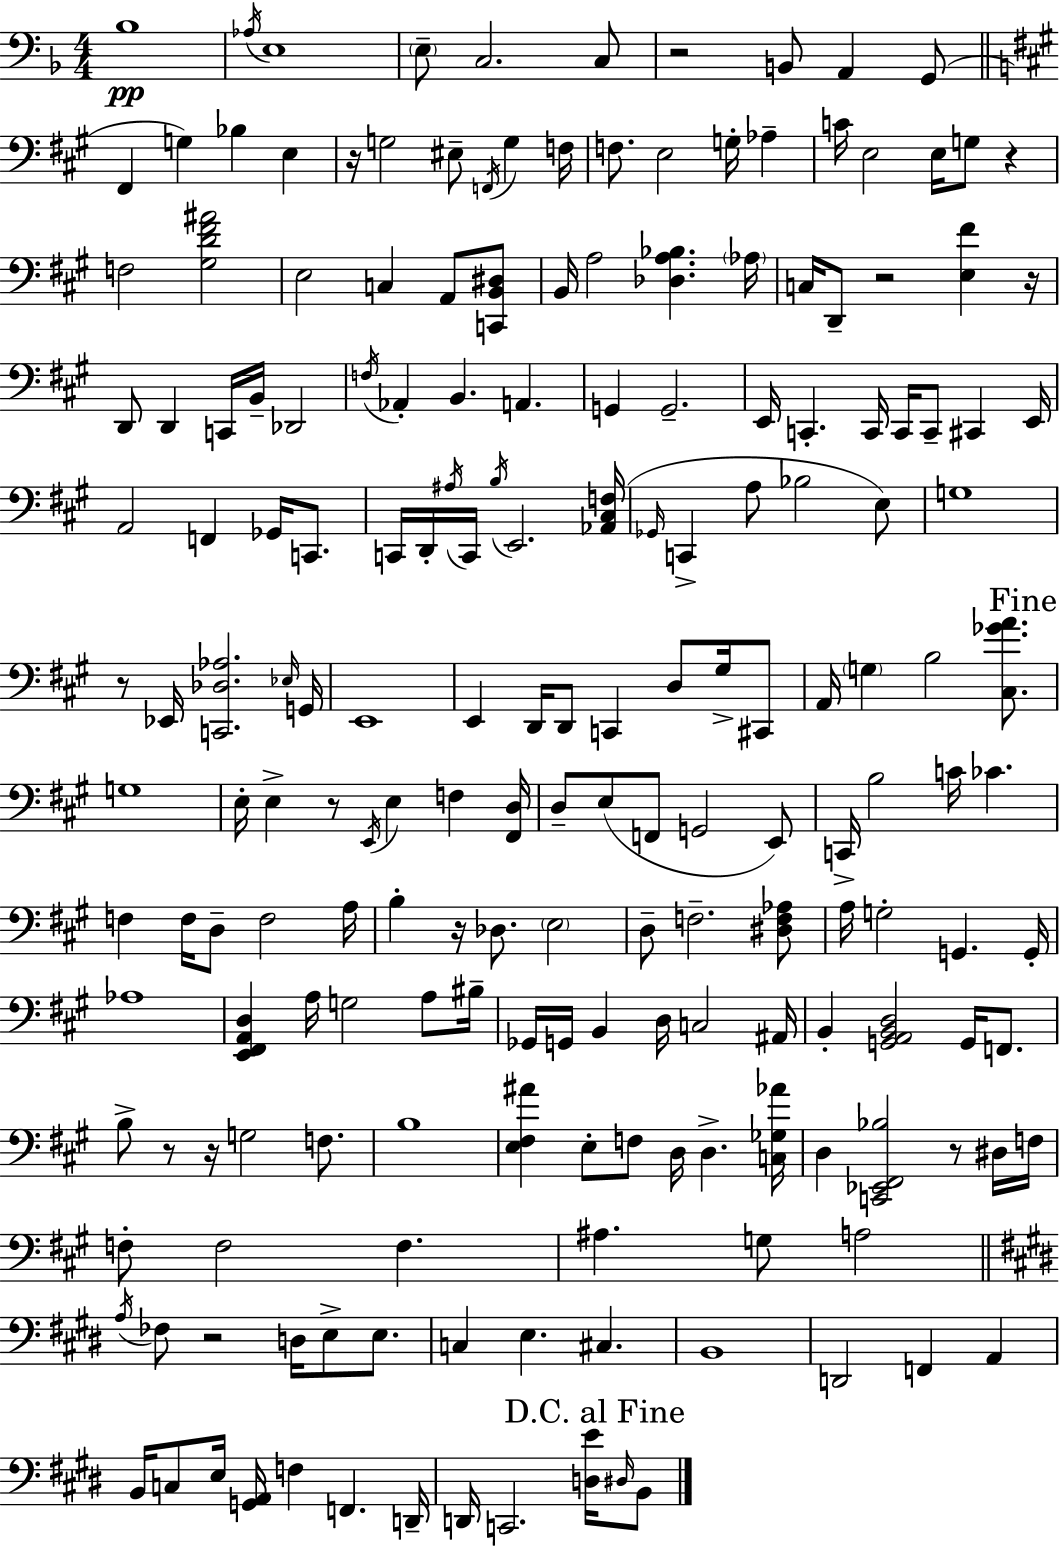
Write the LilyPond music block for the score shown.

{
  \clef bass
  \numericTimeSignature
  \time 4/4
  \key f \major
  bes1\pp | \acciaccatura { aes16 } e1 | \parenthesize e8-- c2. c8 | r2 b,8 a,4 g,8( | \break \bar "||" \break \key a \major fis,4 g4) bes4 e4 | r16 g2 eis8-- \acciaccatura { f,16 } g4 f16 | f8. e2 g16-. aes4-- | c'16 e2 e16 g8 r4 | \break f2 <gis d' fis' ais'>2 | e2 c4 a,8 <c, b, dis>8 | b,16 a2 <des a bes>4. \parenthesize aes16 | c16 d,8-- r2 <e fis'>4 r16 | \break d,8 d,4 c,16 b,16-- des,2 | \acciaccatura { f16 } aes,4-. b,4. a,4. | g,4 g,2.-- | e,16 c,4.-. c,16 c,16 c,8-- cis,4 e,16 | \break a,2 f,4 ges,16 c,8. | c,16 d,16-. \acciaccatura { ais16 } c,16 \acciaccatura { b16 } e,2. <aes, cis f>16( | \grace { ges,16 } c,4-> a8 bes2 e8) | g1 | \break r8 ees,16 <c, des aes>2. \grace { ees16 } g,16 | e,1 | e,4 d,16 d,8 c,4 d8 gis16-> cis,8 | a,16 \parenthesize g4 b2 <cis ges' a'>8. | \break \once \override Score.RehearsalMark.break-visibility = #begin-of-line-invisible \once \override Score.RehearsalMark.self-alignment-X = #RIGHT \mark "Fine" g1 | e16-. e4-> r8 \acciaccatura { e,16 } e4 f4 <fis, d>16 | d8-- e8( f,8 g,2 e,8) | c,16-> b2 c'16 ces'4. | \break f4 f16 d8-- f2 a16 | b4-. r16 des8. \parenthesize e2 | d8-- f2.-- <dis f aes>8 | a16 g2-. g,4. g,16-. | \break aes1 | <e, fis, a, d>4 a16 g2 a8 bis16-- | ges,16 g,16 b,4 d16 c2 ais,16 | b,4-. <g, a, b, d>2 g,16 f,8. | \break b8-> r8 r16 g2 f8. | b1 | <e fis ais'>4 e8-. f8 d16 d4.-> <c ges aes'>16 | d4 <c, ees, fis, bes>2 r8 dis16 f16 | \break f8-. f2 f4. | ais4. g8 a2 | \bar "||" \break \key e \major \acciaccatura { a16 } fes8 r2 d16 e8-> e8. | c4 e4. cis4. | b,1 | d,2 f,4 a,4 | \break b,16 c8 e16 <g, a,>16 f4 f,4. d,16-- | d,16 c,2. <d e'>16 \grace { dis16 } b,8 | \once \override Score.RehearsalMark.break-visibility = #begin-of-line-invisible \once \override Score.RehearsalMark.self-alignment-X = #RIGHT \mark "D.C. al Fine" \bar "|."
}